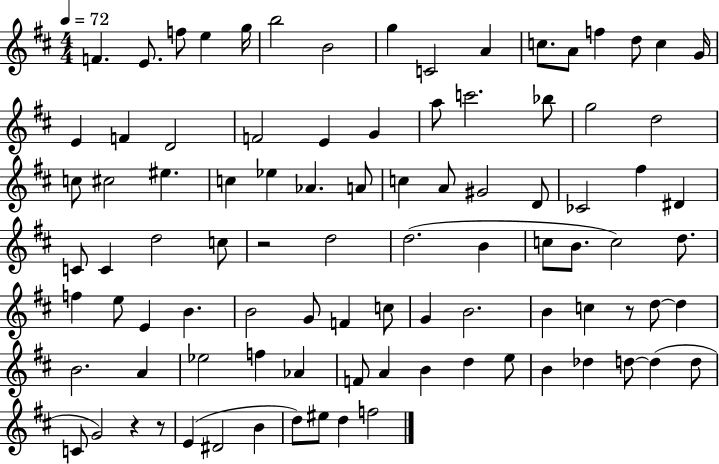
F4/q. E4/e. F5/e E5/q G5/s B5/h B4/h G5/q C4/h A4/q C5/e. A4/e F5/q D5/e C5/q G4/s E4/q F4/q D4/h F4/h E4/q G4/q A5/e C6/h. Bb5/e G5/h D5/h C5/e C#5/h E#5/q. C5/q Eb5/q Ab4/q. A4/e C5/q A4/e G#4/h D4/e Cb4/h F#5/q D#4/q C4/e C4/q D5/h C5/e R/h D5/h D5/h. B4/q C5/e B4/e. C5/h D5/e. F5/q E5/e E4/q B4/q. B4/h G4/e F4/q C5/e G4/q B4/h. B4/q C5/q R/e D5/e D5/q B4/h. A4/q Eb5/h F5/q Ab4/q F4/e A4/q B4/q D5/q E5/e B4/q Db5/q D5/e D5/q D5/e C4/e G4/h R/q R/e E4/q D#4/h B4/q D5/e E#5/e D5/q F5/h